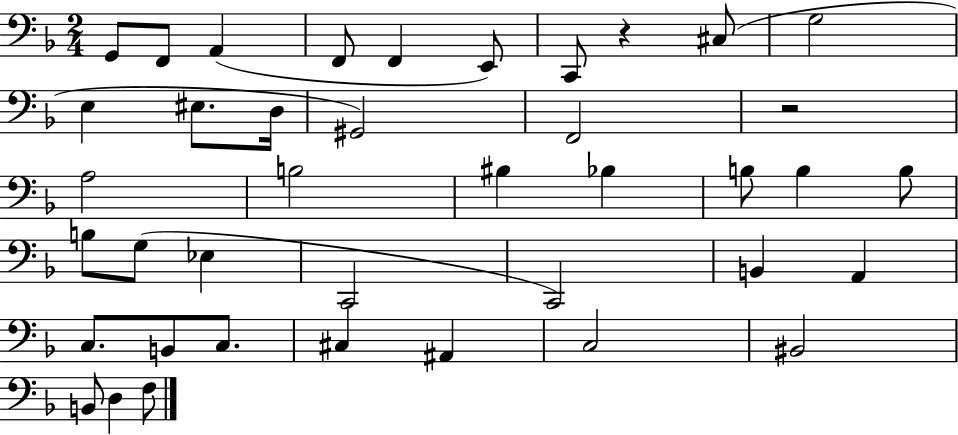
X:1
T:
M:2/4
L:1/8
K:F clef=bass
G,, F,, (A,,2 | F,, F,,2 E,,) | C,, z2 (^C, | G,4 |
E,2 ^E,3/2 D,/2 | ^G,,4) | F,,4 | z4 |
A,4 | =B,4 | ^B,2 _B,2 | =B, =B,2 =B, |
=B, (G, _E,2 | C,,4 | C,,4) | =B,,2 A,,2 |
C,3/2 =B,, C,3/2 | ^C,2 ^A,,2 | C,4 | ^B,,4 |
=B,, D,2 F, |]